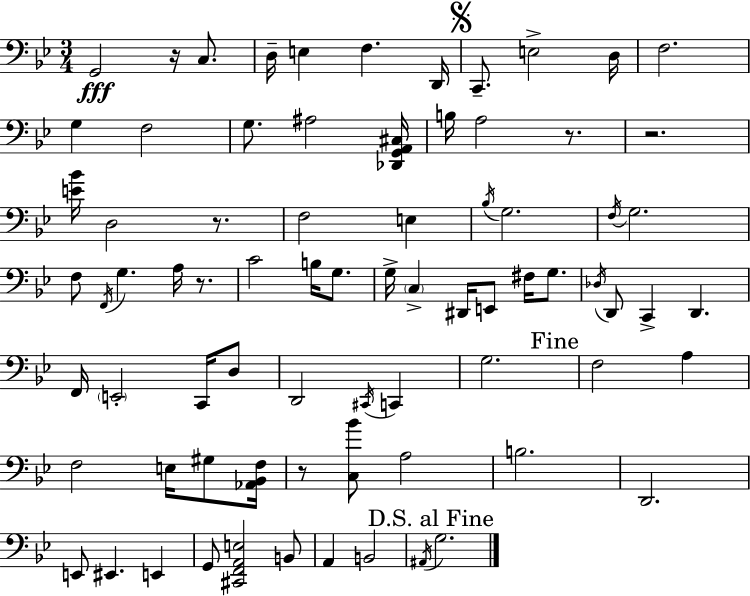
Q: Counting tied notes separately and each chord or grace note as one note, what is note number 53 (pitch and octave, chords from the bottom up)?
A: F3